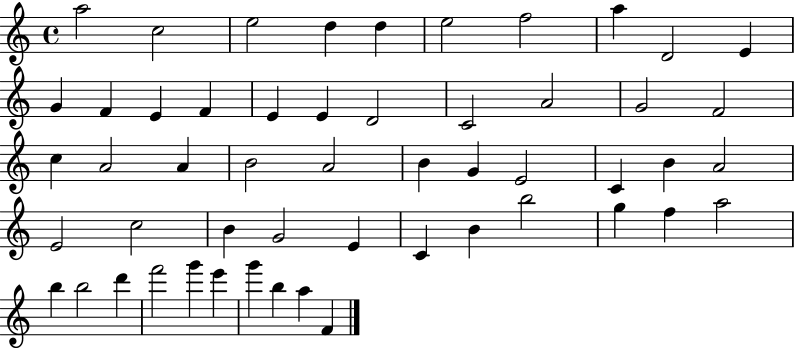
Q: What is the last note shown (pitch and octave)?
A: F4